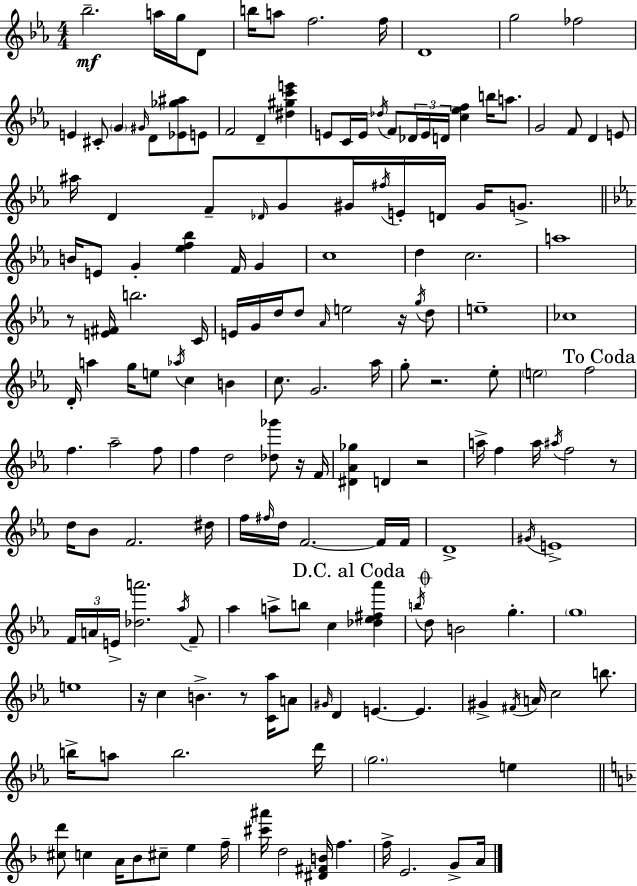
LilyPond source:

{
  \clef treble
  \numericTimeSignature
  \time 4/4
  \key ees \major
  bes''2.--\mf a''16 g''16 d'8 | b''16 a''8 f''2. f''16 | d'1 | g''2 fes''2 | \break e'4 cis'8-. \parenthesize g'4 \grace { gis'16 } d'8 <ees' ges'' ais''>8 e'8 | f'2 d'4-- <dis'' gis'' c''' e'''>4 | e'8 c'16 e'16 \acciaccatura { des''16 } f'8 \tuplet 3/2 { des'16 e'16 d'16 } <c'' ees'' f''>4 b''16 a''8. | g'2 f'8 d'4 e'8 | \break ais''16 d'4 f'8-- \grace { des'16 } g'8 gis'16 \acciaccatura { fis''16 } e'16-. d'16 gis'16 g'8.-> | \bar "||" \break \key c \minor b'16 e'8 g'4-. <ees'' f'' bes''>4 f'16 g'4 | c''1 | d''4 c''2. | a''1 | \break r8 <e' fis'>16 b''2. c'16 | e'16 g'16 d''16 d''8 \grace { aes'16 } e''2 r16 \acciaccatura { g''16 } d''8 | e''1-- | ces''1 | \break d'16-. a''4 g''16 e''8 \acciaccatura { aes''16 } c''4 b'4 | c''8. g'2. aes''16 | g''8-. r2. ees''8-. | \parenthesize e''2 f''2 | \break \once \override Score.RehearsalMark.break-visibility = #begin-of-line-invisible \once \override Score.RehearsalMark.self-alignment-X = #RIGHT \mark "To Coda" f''4. aes''2-- f''8 | f''4 d''2 <des'' ges'''>8 r16 f'16 | <dis' aes' ges''>4 d'4 r2 | a''16-> f''4 a''16 \acciaccatura { ais''16 } f''2 r8 | \break d''16 bes'8 f'2. dis''16 | f''16 \grace { fis''16 } d''16 f'2.~ f'16 f'16 | d'1-> | \acciaccatura { gis'16 } e'1-> | \break \tuplet 3/2 { f'16 a'16 e'16-> } <des'' a'''>2. \acciaccatura { aes''16 } f'8-- | aes''4 a''8-> b''8 c''4 <des'' ees'' fis'' aes'''>4 | \once \override Score.RehearsalMark.break-visibility = #begin-of-line-invisible \once \override Score.RehearsalMark.self-alignment-X = #RIGHT \mark "D.C. al Coda" \acciaccatura { b''16 } <>^\markup { \musicglyph "scripts.coda" } d''8 b'2 g''4.-. | \parenthesize g''1 | \break e''1 | r16 c''4 b'4.-> r8 <c' aes''>16 a'8 | \grace { gis'16 } d'4 e'4.~ e'4. | gis'4-> \acciaccatura { fis'16 } a'16 c''2 b''8. | \break b''16-> a''8 b''2. d'''16 | \parenthesize g''2. e''4 | \bar "||" \break \key f \major <cis'' d'''>8 c''4 a'16 bes'8 cis''8-- e''4 f''16-- | <cis''' ais'''>16 d''2 <dis' fis' b'>16 f''4. | f''16-> e'2. g'8-> a'16 | \bar "|."
}